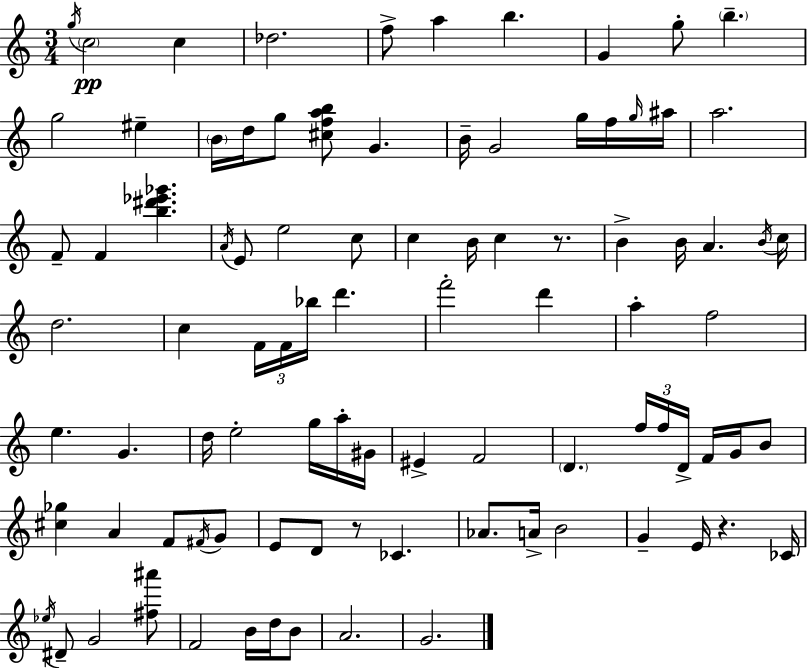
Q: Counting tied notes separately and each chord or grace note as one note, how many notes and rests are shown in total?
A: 92